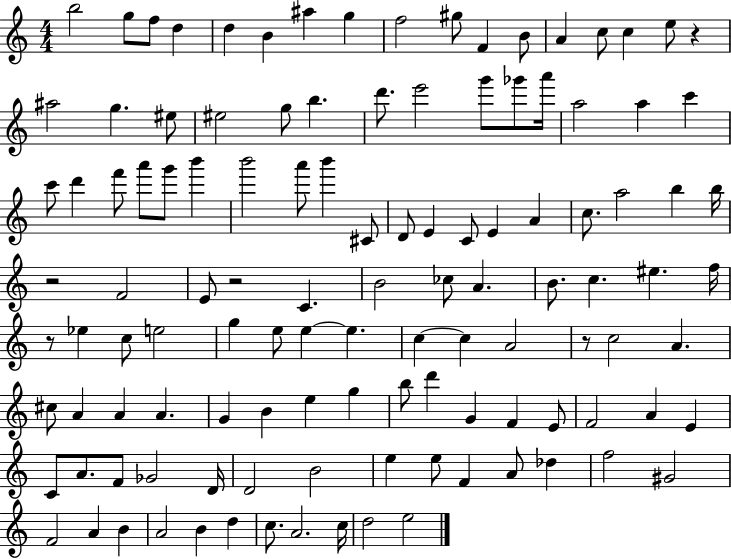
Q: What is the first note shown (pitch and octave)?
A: B5